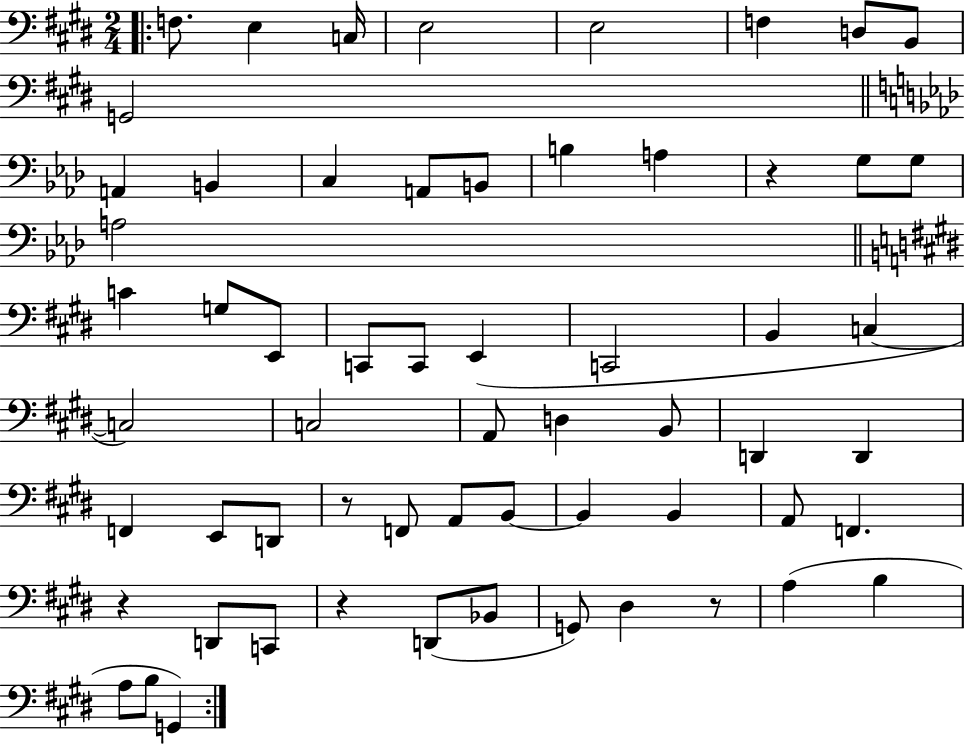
X:1
T:
M:2/4
L:1/8
K:E clef=bass
|: =F,3/2 E,2 =C,/2 | E,4 | E,4 | =F,2 =D, B,, |
=G,,4 ||
K:Fm clef=bass
=A,,2 =B,,2 | C,2 =A,, =B,, | =B,2 =A,2 | z2 G, G, |
=A,4 ||
K:E clef=bass
=C2 =G, E,, | =C,, =C,, (E,,2 | =C,,4 | B,,2 =C,2- |
=C,4) | =C,4 | A,, =D,2 B,, | =D,,2 =D,,2 |
=F,,2 E,, =D,, | z =F,, A,, B,,- | B,,2 B,,2 | A,, =F,,3 |
z2 =D,, =C,, | z2 (=D,, _B,, | =G,,) D,2 z | (A,2 B,2 |
A, B, =G,,2) :|